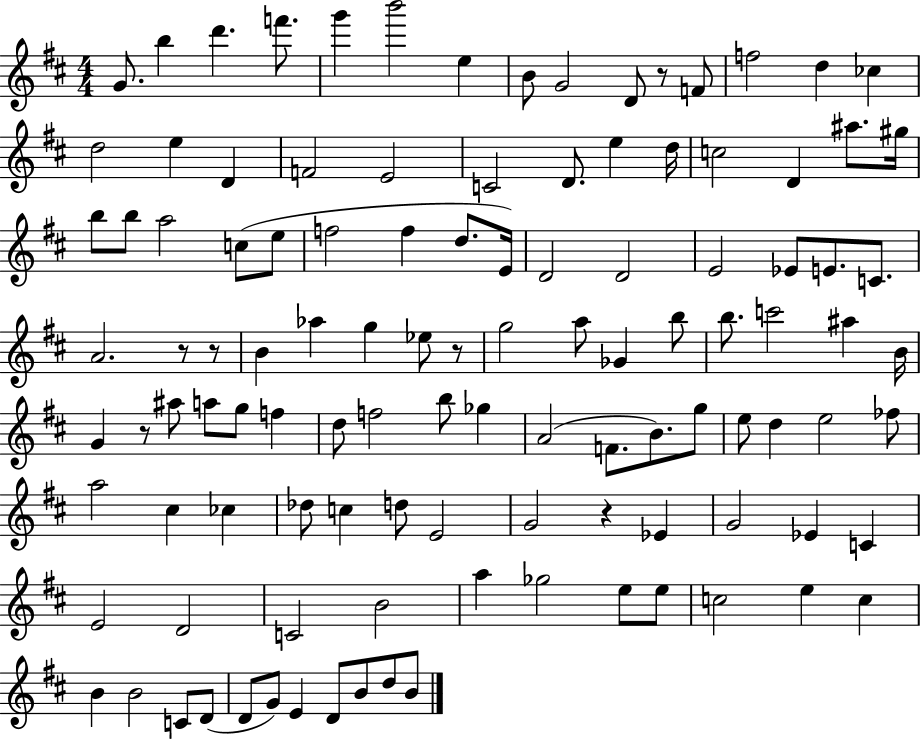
{
  \clef treble
  \numericTimeSignature
  \time 4/4
  \key d \major
  g'8. b''4 d'''4. f'''8. | g'''4 b'''2 e''4 | b'8 g'2 d'8 r8 f'8 | f''2 d''4 ces''4 | \break d''2 e''4 d'4 | f'2 e'2 | c'2 d'8. e''4 d''16 | c''2 d'4 ais''8. gis''16 | \break b''8 b''8 a''2 c''8( e''8 | f''2 f''4 d''8. e'16) | d'2 d'2 | e'2 ees'8 e'8. c'8. | \break a'2. r8 r8 | b'4 aes''4 g''4 ees''8 r8 | g''2 a''8 ges'4 b''8 | b''8. c'''2 ais''4 b'16 | \break g'4 r8 ais''8 a''8 g''8 f''4 | d''8 f''2 b''8 ges''4 | a'2( f'8. b'8.) g''8 | e''8 d''4 e''2 fes''8 | \break a''2 cis''4 ces''4 | des''8 c''4 d''8 e'2 | g'2 r4 ees'4 | g'2 ees'4 c'4 | \break e'2 d'2 | c'2 b'2 | a''4 ges''2 e''8 e''8 | c''2 e''4 c''4 | \break b'4 b'2 c'8 d'8( | d'8 g'8) e'4 d'8 b'8 d''8 b'8 | \bar "|."
}